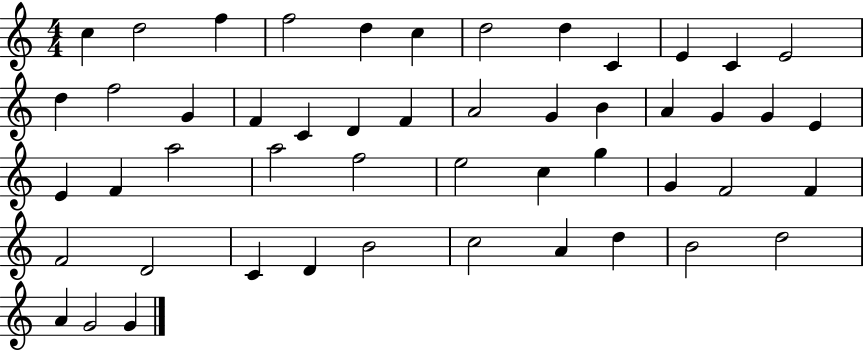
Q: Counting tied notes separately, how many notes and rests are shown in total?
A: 50